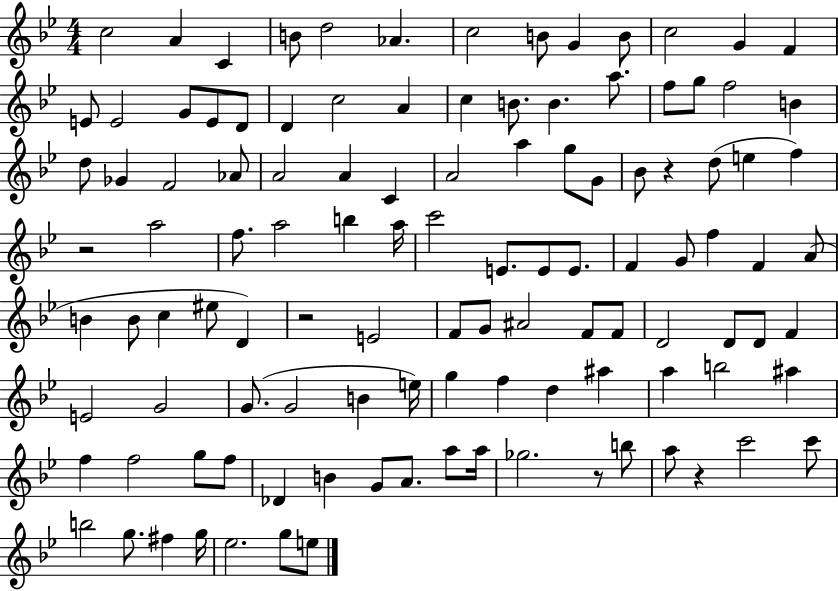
{
  \clef treble
  \numericTimeSignature
  \time 4/4
  \key bes \major
  c''2 a'4 c'4 | b'8 d''2 aes'4. | c''2 b'8 g'4 b'8 | c''2 g'4 f'4 | \break e'8 e'2 g'8 e'8 d'8 | d'4 c''2 a'4 | c''4 b'8. b'4. a''8. | f''8 g''8 f''2 b'4 | \break d''8 ges'4 f'2 aes'8 | a'2 a'4 c'4 | a'2 a''4 g''8 g'8 | bes'8 r4 d''8( e''4 f''4) | \break r2 a''2 | f''8. a''2 b''4 a''16 | c'''2 e'8. e'8 e'8. | f'4 g'8 f''4 f'4 a'8( | \break b'4 b'8 c''4 eis''8 d'4) | r2 e'2 | f'8 g'8 ais'2 f'8 f'8 | d'2 d'8 d'8 f'4 | \break e'2 g'2 | g'8.( g'2 b'4 e''16) | g''4 f''4 d''4 ais''4 | a''4 b''2 ais''4 | \break f''4 f''2 g''8 f''8 | des'4 b'4 g'8 a'8. a''8 a''16 | ges''2. r8 b''8 | a''8 r4 c'''2 c'''8 | \break b''2 g''8. fis''4 g''16 | ees''2. g''8 e''8 | \bar "|."
}